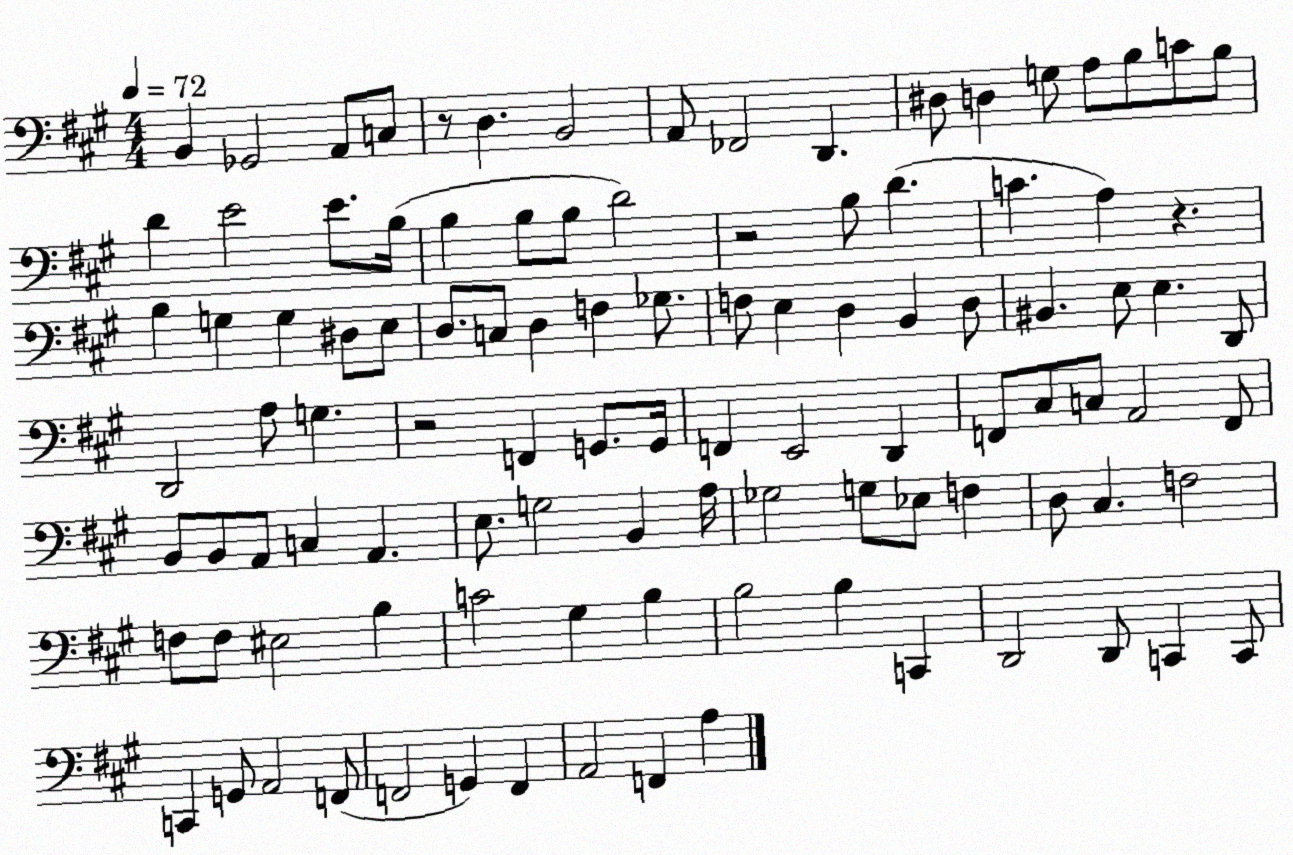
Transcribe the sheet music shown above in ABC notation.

X:1
T:
M:4/4
L:1/8
Q:1/4=72
K:A clef=bass
B,,2 _G,,4 A,, =C, | z D,3 B,,4 | A,, _F,,4 D,,3 | ^D, =D,2 =G, A, B, =C B, |
D2 E4 E3/2 (B,/2 | B,2 B, B, D4) | z4 B, (D3 | =C3 A,2) z3 |
B,2 =G,2 =G,2 ^D, E, | D,3/2 =C, D,2 =F,2 _G,3/2 | =F, E,2 D,2 B,,2 D, | ^B,,3 E, E,3 D,, |
D,,4 A, =G,3 | z4 =F,,2 =G,,3/2 =G,,/2 | =F,,2 E,,4 D,,2 | =F,, C, =C, A,,4 =F,, |
B,, B,, A,, =C,2 A,,3 | E,3/2 =G,4 B,,2 A,/2 | _G,4 =G, _E, =F,2 | D, C,3 =F,4 |
=F, =F, ^E,4 B,2 | =C4 G,2 B,2 | B,4 B,2 =C,,2 | D,,4 D,, =C,,2 =C,, |
=C,,2 =G,, A,,4 (=F,, | =F,,4 =G,,2) =F,,2 | A,,4 =F,,2 A,2 |]